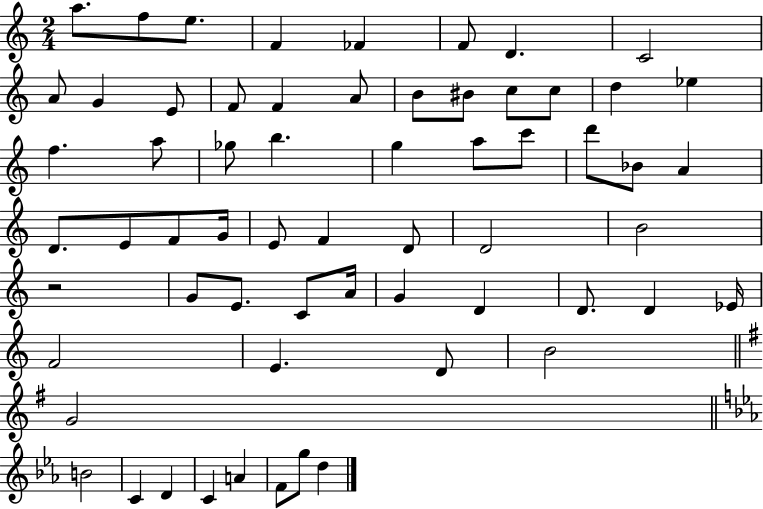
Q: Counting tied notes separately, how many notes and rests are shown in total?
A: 62